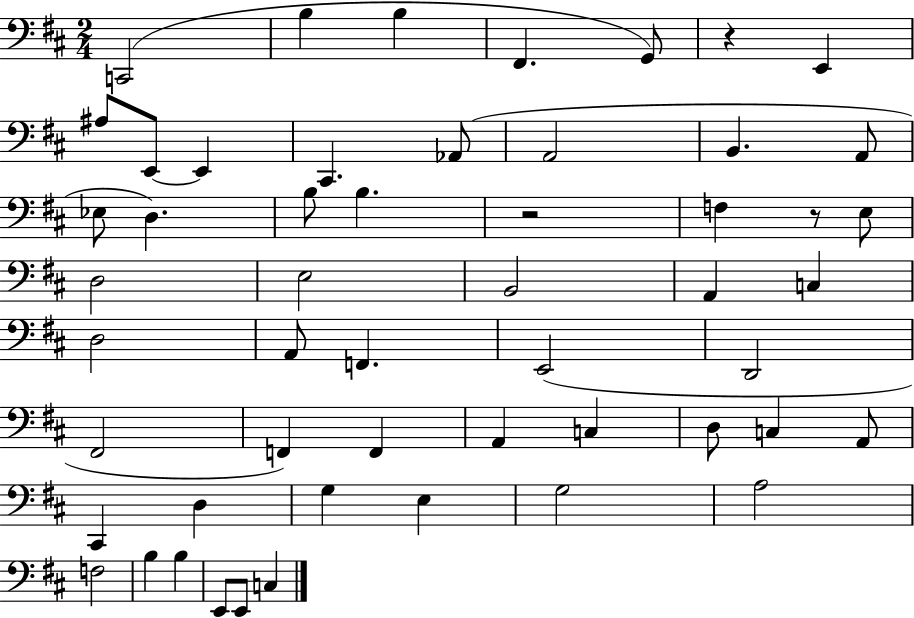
C2/h B3/q B3/q F#2/q. G2/e R/q E2/q A#3/e E2/e E2/q C#2/q. Ab2/e A2/h B2/q. A2/e Eb3/e D3/q. B3/e B3/q. R/h F3/q R/e E3/e D3/h E3/h B2/h A2/q C3/q D3/h A2/e F2/q. E2/h D2/h F#2/h F2/q F2/q A2/q C3/q D3/e C3/q A2/e C#2/q D3/q G3/q E3/q G3/h A3/h F3/h B3/q B3/q E2/e E2/e C3/q